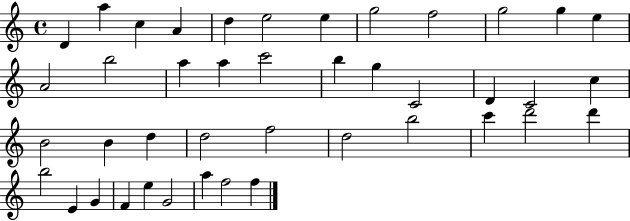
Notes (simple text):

D4/q A5/q C5/q A4/q D5/q E5/h E5/q G5/h F5/h G5/h G5/q E5/q A4/h B5/h A5/q A5/q C6/h B5/q G5/q C4/h D4/q C4/h C5/q B4/h B4/q D5/q D5/h F5/h D5/h B5/h C6/q D6/h D6/q B5/h E4/q G4/q F4/q E5/q G4/h A5/q F5/h F5/q